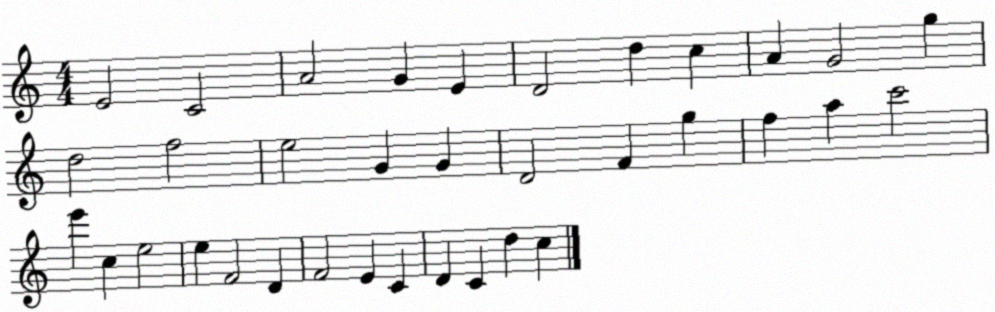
X:1
T:
M:4/4
L:1/8
K:C
E4 C4 | A4 G2 E2 | D4 d2 c2 | A2 G4 g2 |
d4 f4 | e4 G2 G2 | D4 F2 g2 | f2 a2 c'4 |
e'2 c2 e4 | e2 F4 D2 | F4 E2 C2 | D2 C2 d2 c2 |]